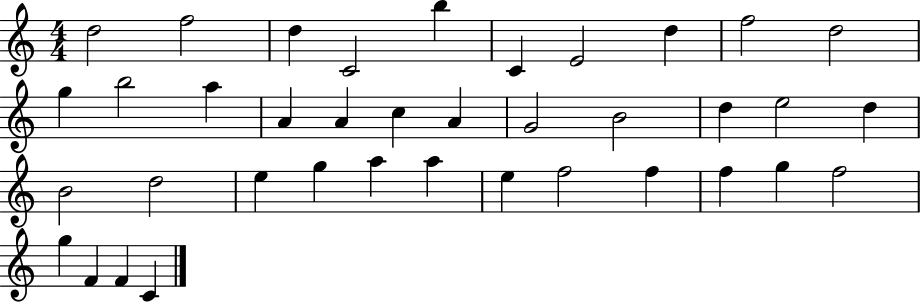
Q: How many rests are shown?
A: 0